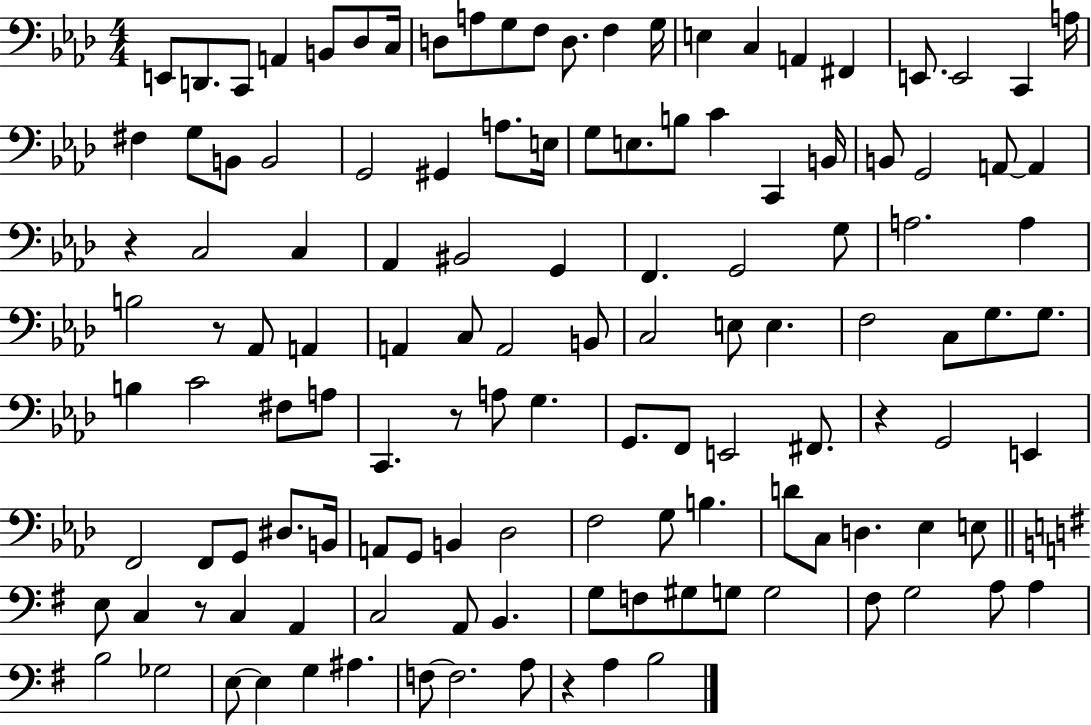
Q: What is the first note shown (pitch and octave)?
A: E2